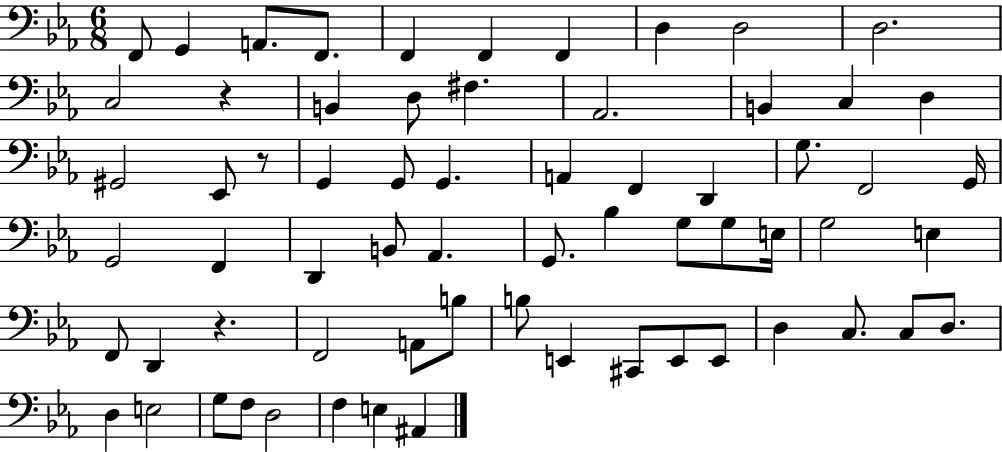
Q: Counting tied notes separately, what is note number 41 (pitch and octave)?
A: E3